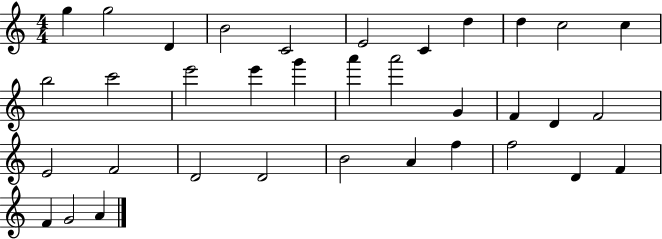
{
  \clef treble
  \numericTimeSignature
  \time 4/4
  \key c \major
  g''4 g''2 d'4 | b'2 c'2 | e'2 c'4 d''4 | d''4 c''2 c''4 | \break b''2 c'''2 | e'''2 e'''4 g'''4 | a'''4 a'''2 g'4 | f'4 d'4 f'2 | \break e'2 f'2 | d'2 d'2 | b'2 a'4 f''4 | f''2 d'4 f'4 | \break f'4 g'2 a'4 | \bar "|."
}